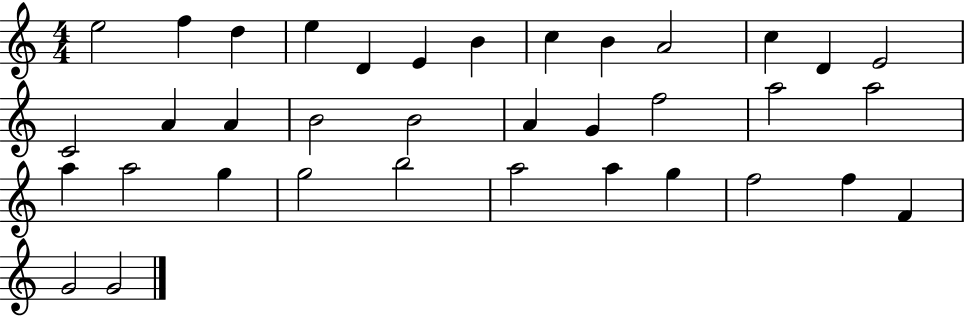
E5/h F5/q D5/q E5/q D4/q E4/q B4/q C5/q B4/q A4/h C5/q D4/q E4/h C4/h A4/q A4/q B4/h B4/h A4/q G4/q F5/h A5/h A5/h A5/q A5/h G5/q G5/h B5/h A5/h A5/q G5/q F5/h F5/q F4/q G4/h G4/h